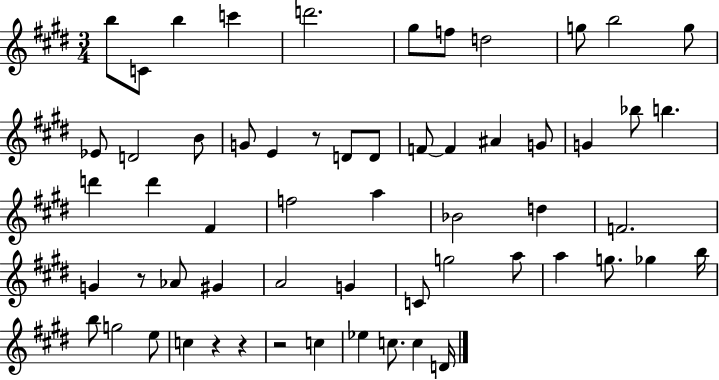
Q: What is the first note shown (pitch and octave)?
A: B5